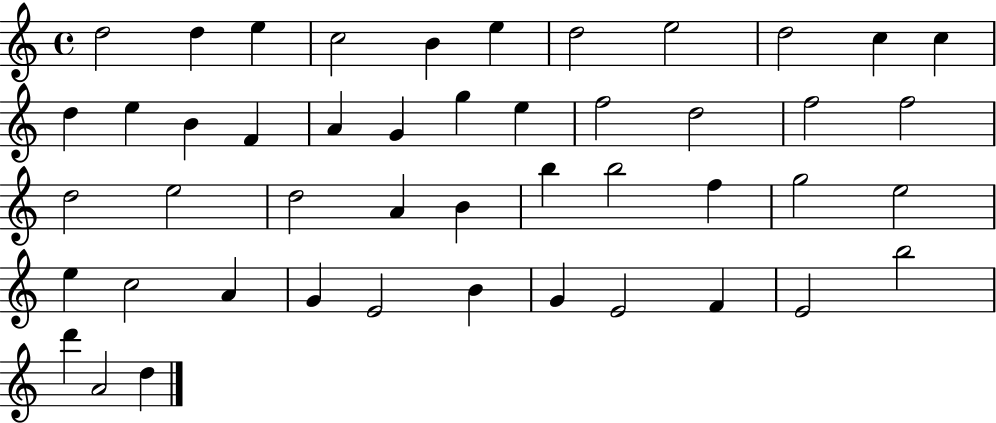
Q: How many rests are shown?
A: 0